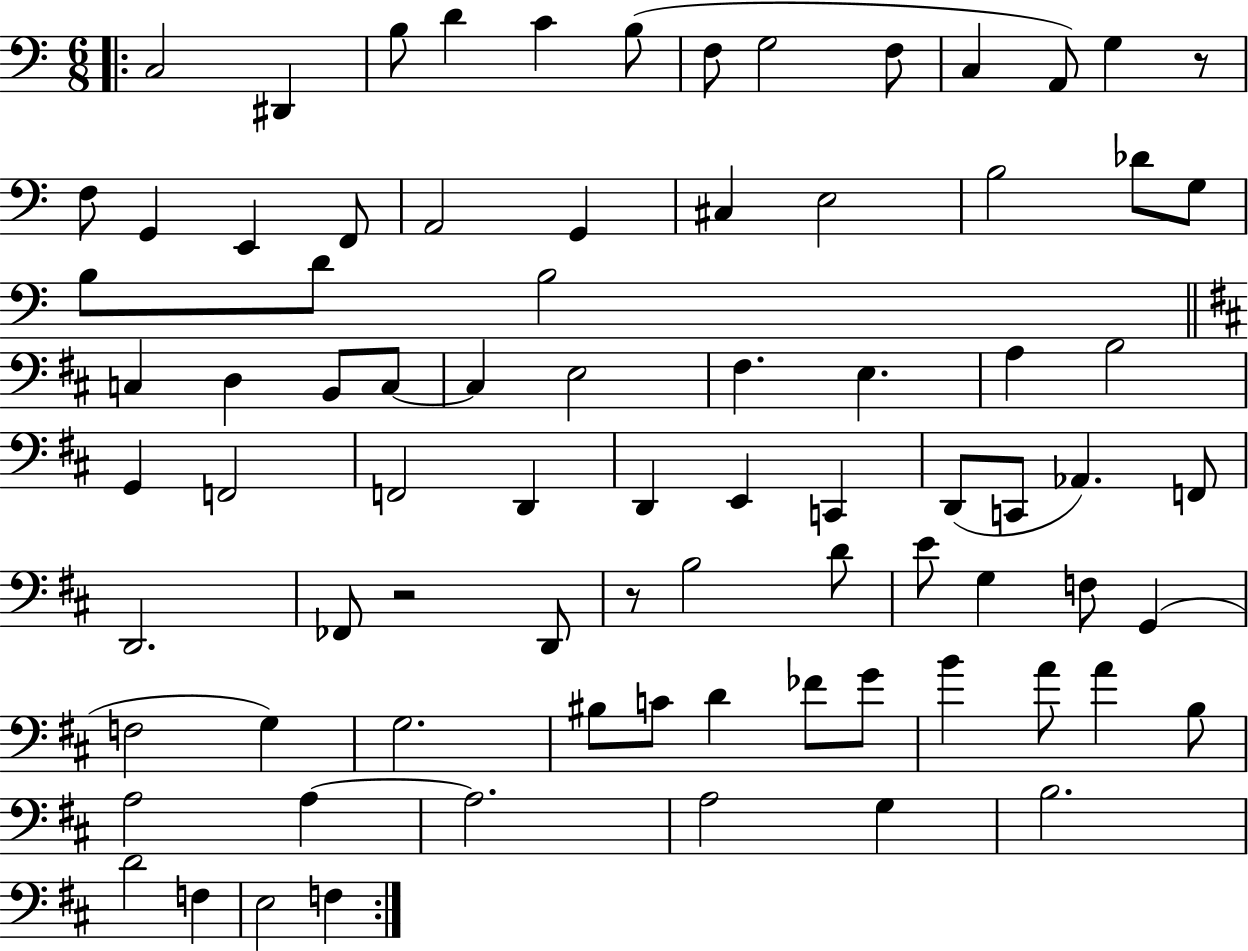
C3/h D#2/q B3/e D4/q C4/q B3/e F3/e G3/h F3/e C3/q A2/e G3/q R/e F3/e G2/q E2/q F2/e A2/h G2/q C#3/q E3/h B3/h Db4/e G3/e B3/e D4/e B3/h C3/q D3/q B2/e C3/e C3/q E3/h F#3/q. E3/q. A3/q B3/h G2/q F2/h F2/h D2/q D2/q E2/q C2/q D2/e C2/e Ab2/q. F2/e D2/h. Fb2/e R/h D2/e R/e B3/h D4/e E4/e G3/q F3/e G2/q F3/h G3/q G3/h. B#3/e C4/e D4/q Fb4/e G4/e B4/q A4/e A4/q B3/e A3/h A3/q A3/h. A3/h G3/q B3/h. D4/h F3/q E3/h F3/q